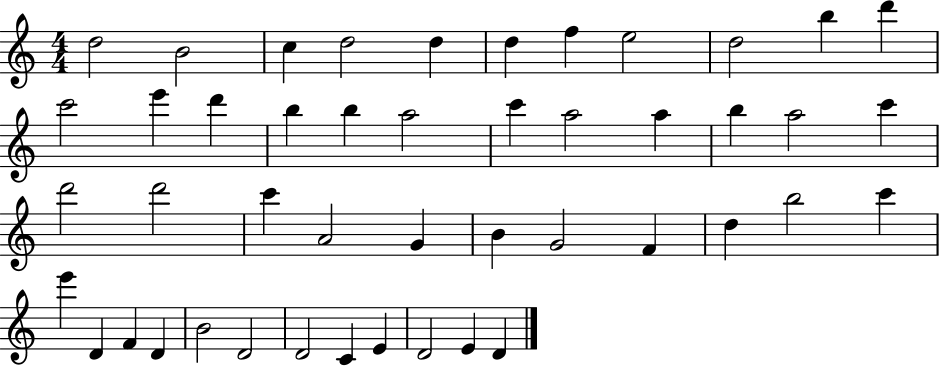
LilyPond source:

{
  \clef treble
  \numericTimeSignature
  \time 4/4
  \key c \major
  d''2 b'2 | c''4 d''2 d''4 | d''4 f''4 e''2 | d''2 b''4 d'''4 | \break c'''2 e'''4 d'''4 | b''4 b''4 a''2 | c'''4 a''2 a''4 | b''4 a''2 c'''4 | \break d'''2 d'''2 | c'''4 a'2 g'4 | b'4 g'2 f'4 | d''4 b''2 c'''4 | \break e'''4 d'4 f'4 d'4 | b'2 d'2 | d'2 c'4 e'4 | d'2 e'4 d'4 | \break \bar "|."
}